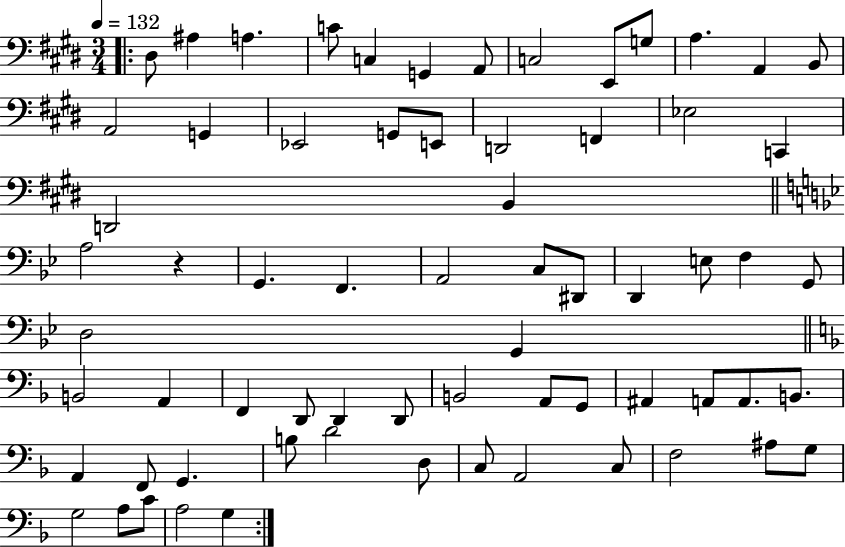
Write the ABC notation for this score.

X:1
T:
M:3/4
L:1/8
Q:1/4=132
K:E clef=bass
|: D, ^A,2 =A,3 | =C =C,2 =G,,2 A,, | =C,4 E,, =G, | A,3 A,,2 B,, |
A,,4 =G,,2 | _E,,4 =G,, =E,, | =D,,4 =F,,2 | _E,4 =C,,2 |
=D,,4 B,,2 ||
K:Bb clef=bass
A,4 z2 | G,,3 F,,3 | A,,4 C, ^D,, | D,,2 =E, F,2 G,, |
D,4 G,,2 ||
K:F clef=bass
=B,,4 A,,2 | F,,2 D,, D,,2 D,, | =B,,4 A,, G,, | ^A,,2 =A,, =A,,3/2 =B,,3/2 |
A,,2 F,, G,,3 | =B, D4 D, | C, A,,4 C, | F,4 ^A, G, |
G,4 A, C | A,4 G,2 :|